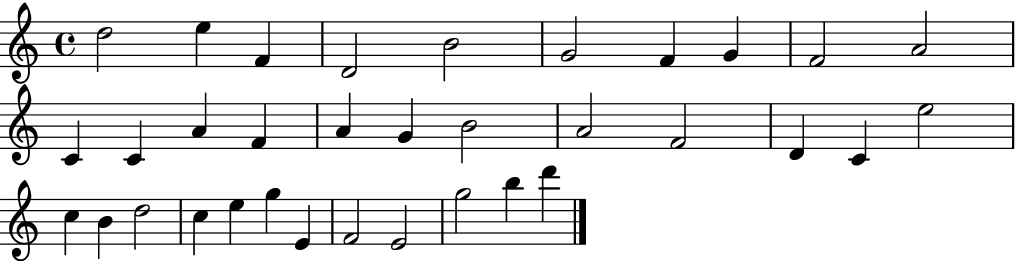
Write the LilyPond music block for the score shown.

{
  \clef treble
  \time 4/4
  \defaultTimeSignature
  \key c \major
  d''2 e''4 f'4 | d'2 b'2 | g'2 f'4 g'4 | f'2 a'2 | \break c'4 c'4 a'4 f'4 | a'4 g'4 b'2 | a'2 f'2 | d'4 c'4 e''2 | \break c''4 b'4 d''2 | c''4 e''4 g''4 e'4 | f'2 e'2 | g''2 b''4 d'''4 | \break \bar "|."
}